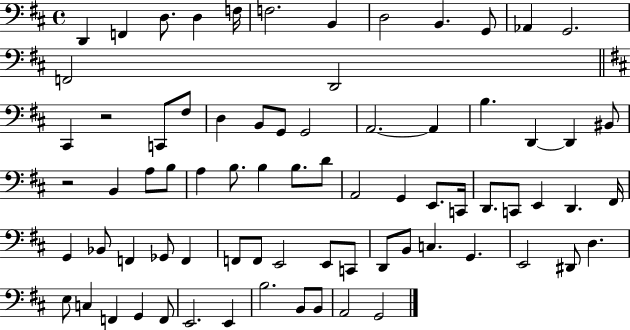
D2/q F2/q D3/e. D3/q F3/s F3/h. B2/q D3/h B2/q. G2/e Ab2/q G2/h. F2/h D2/h C#2/q R/h C2/e F#3/e D3/q B2/e G2/e G2/h A2/h. A2/q B3/q. D2/q D2/q B#2/e R/h B2/q A3/e B3/e A3/q B3/e. B3/q B3/e. D4/e A2/h G2/q E2/e. C2/s D2/e. C2/e E2/q D2/q. F#2/s G2/q Bb2/e F2/q Gb2/e F2/q F2/e F2/e E2/h E2/e C2/e D2/e B2/e C3/q. G2/q. E2/h D#2/e D3/q. E3/e C3/q F2/q G2/q F2/e E2/h. E2/q B3/h. B2/e B2/e A2/h G2/h